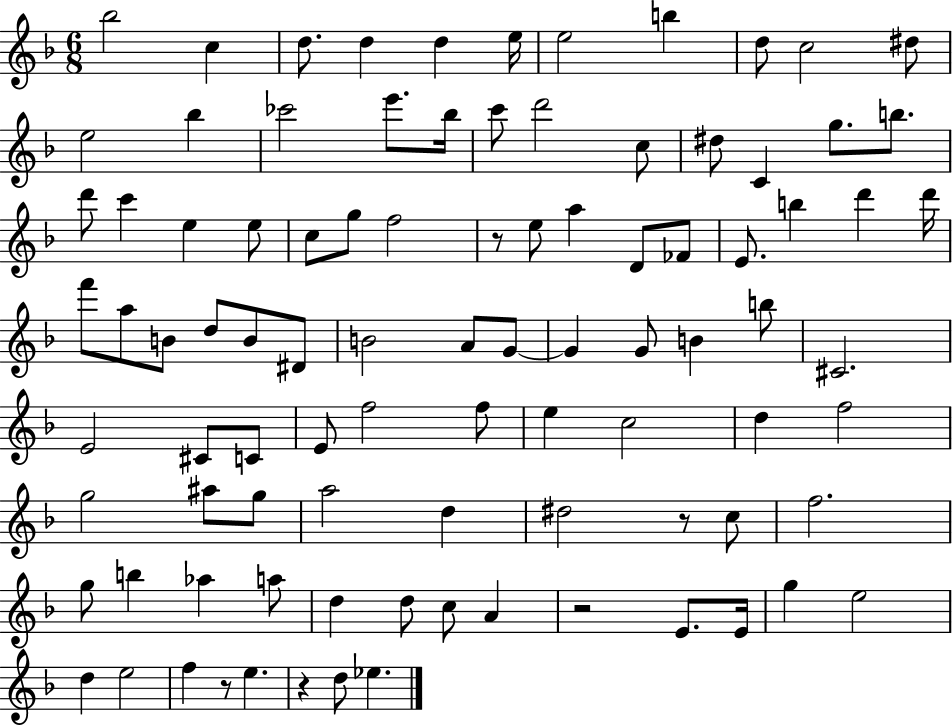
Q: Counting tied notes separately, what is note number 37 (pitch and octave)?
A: D6